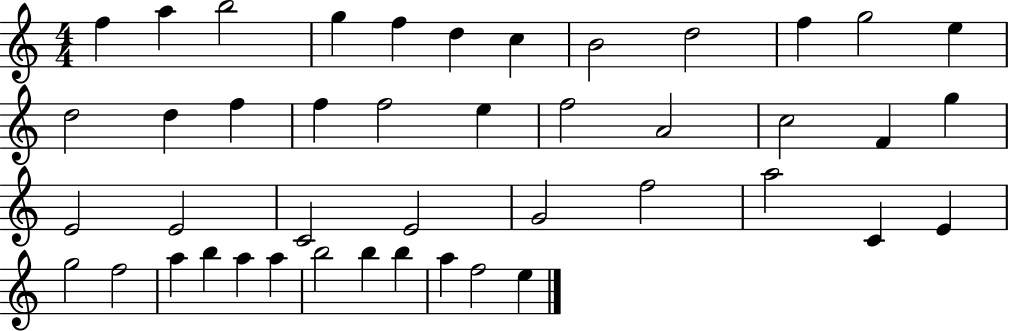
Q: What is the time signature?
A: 4/4